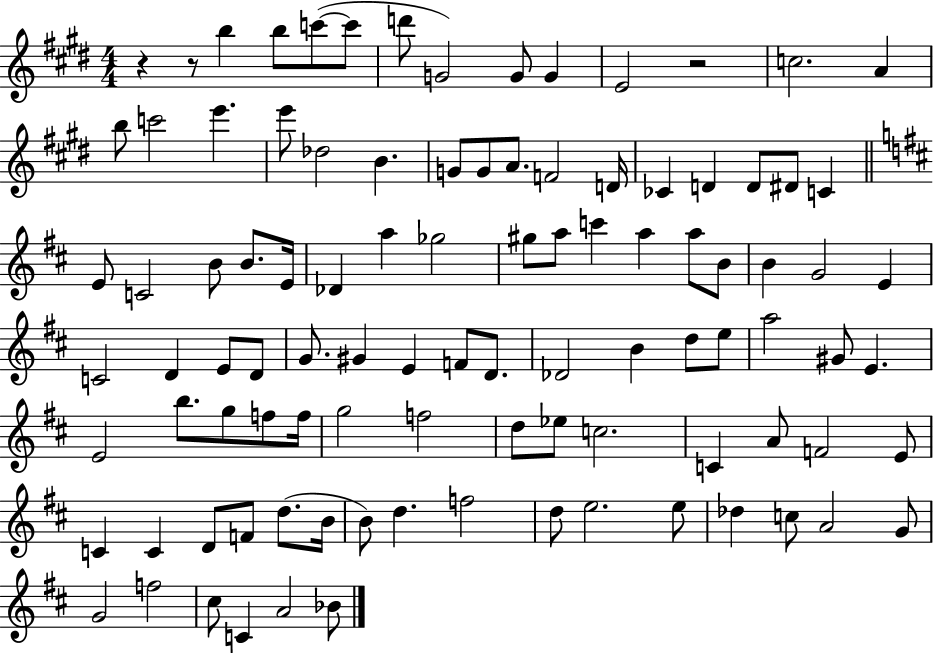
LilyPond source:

{
  \clef treble
  \numericTimeSignature
  \time 4/4
  \key e \major
  r4 r8 b''4 b''8 c'''8~( c'''8 | d'''8 g'2) g'8 g'4 | e'2 r2 | c''2. a'4 | \break b''8 c'''2 e'''4. | e'''8 des''2 b'4. | g'8 g'8 a'8. f'2 d'16 | ces'4 d'4 d'8 dis'8 c'4 | \break \bar "||" \break \key b \minor e'8 c'2 b'8 b'8. e'16 | des'4 a''4 ges''2 | gis''8 a''8 c'''4 a''4 a''8 b'8 | b'4 g'2 e'4 | \break c'2 d'4 e'8 d'8 | g'8. gis'4 e'4 f'8 d'8. | des'2 b'4 d''8 e''8 | a''2 gis'8 e'4. | \break e'2 b''8. g''8 f''8 f''16 | g''2 f''2 | d''8 ees''8 c''2. | c'4 a'8 f'2 e'8 | \break c'4 c'4 d'8 f'8 d''8.( b'16 | b'8) d''4. f''2 | d''8 e''2. e''8 | des''4 c''8 a'2 g'8 | \break g'2 f''2 | cis''8 c'4 a'2 bes'8 | \bar "|."
}